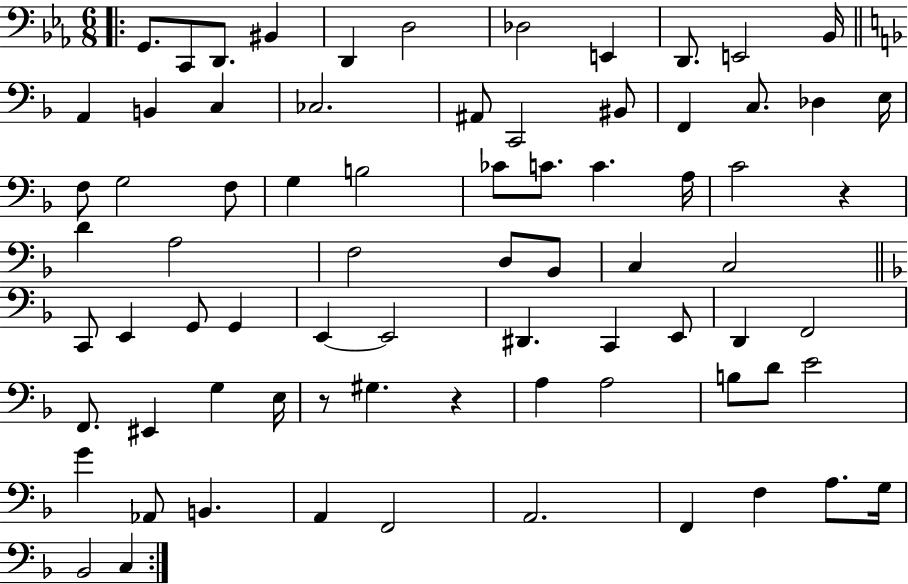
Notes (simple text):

G2/e. C2/e D2/e. B#2/q D2/q D3/h Db3/h E2/q D2/e. E2/h Bb2/s A2/q B2/q C3/q Cb3/h. A#2/e C2/h B#2/e F2/q C3/e. Db3/q E3/s F3/e G3/h F3/e G3/q B3/h Cb4/e C4/e. C4/q. A3/s C4/h R/q D4/q A3/h F3/h D3/e Bb2/e C3/q C3/h C2/e E2/q G2/e G2/q E2/q E2/h D#2/q. C2/q E2/e D2/q F2/h F2/e. E#2/q G3/q E3/s R/e G#3/q. R/q A3/q A3/h B3/e D4/e E4/h G4/q Ab2/e B2/q. A2/q F2/h A2/h. F2/q F3/q A3/e. G3/s Bb2/h C3/q